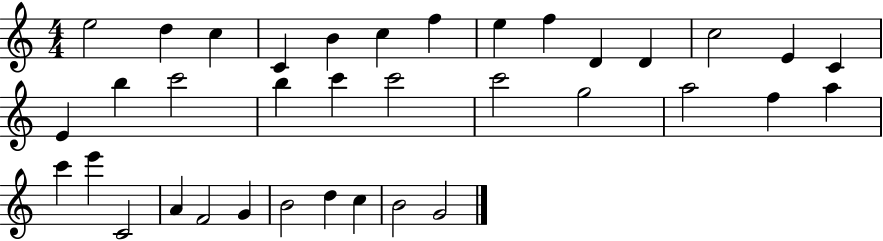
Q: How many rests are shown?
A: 0